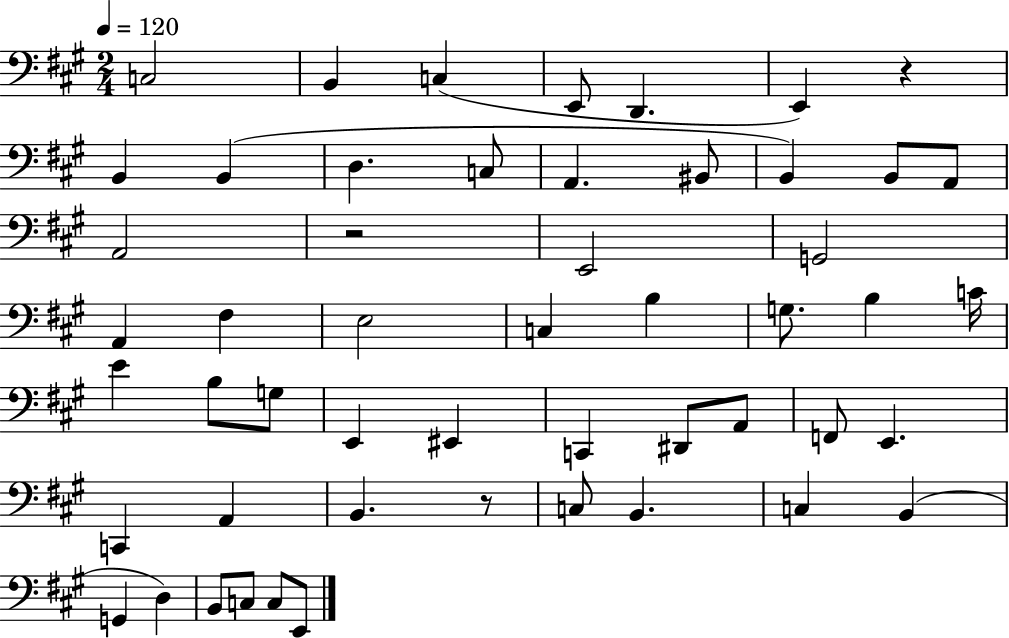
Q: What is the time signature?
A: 2/4